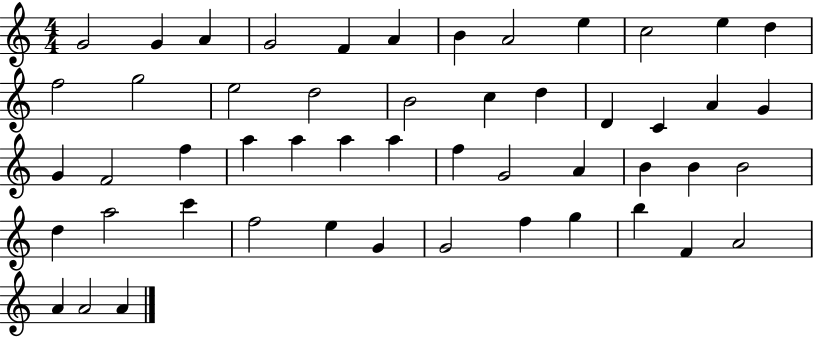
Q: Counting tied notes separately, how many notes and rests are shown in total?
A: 51